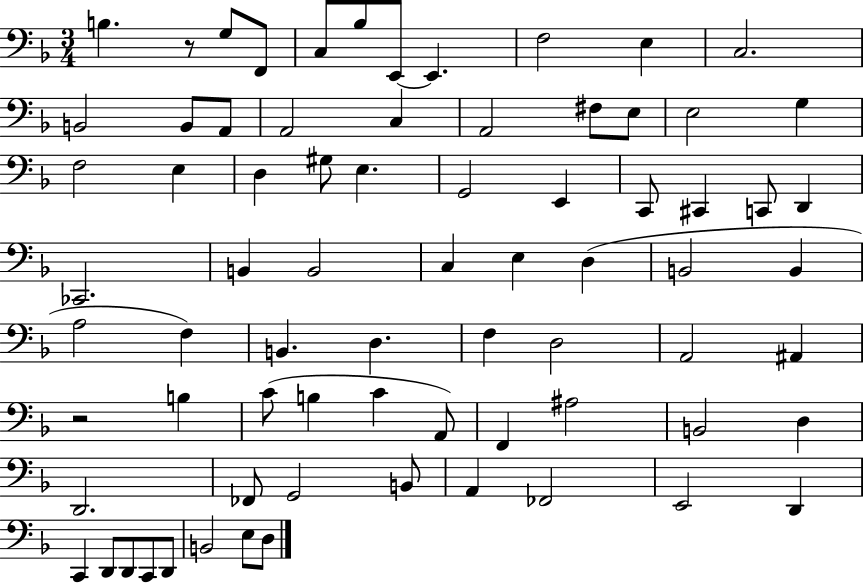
B3/q. R/e G3/e F2/e C3/e Bb3/e E2/e E2/q. F3/h E3/q C3/h. B2/h B2/e A2/e A2/h C3/q A2/h F#3/e E3/e E3/h G3/q F3/h E3/q D3/q G#3/e E3/q. G2/h E2/q C2/e C#2/q C2/e D2/q Cb2/h. B2/q B2/h C3/q E3/q D3/q B2/h B2/q A3/h F3/q B2/q. D3/q. F3/q D3/h A2/h A#2/q R/h B3/q C4/e B3/q C4/q A2/e F2/q A#3/h B2/h D3/q D2/h. Fb2/e G2/h B2/e A2/q Fb2/h E2/h D2/q C2/q D2/e D2/e C2/e D2/e B2/h E3/e D3/e